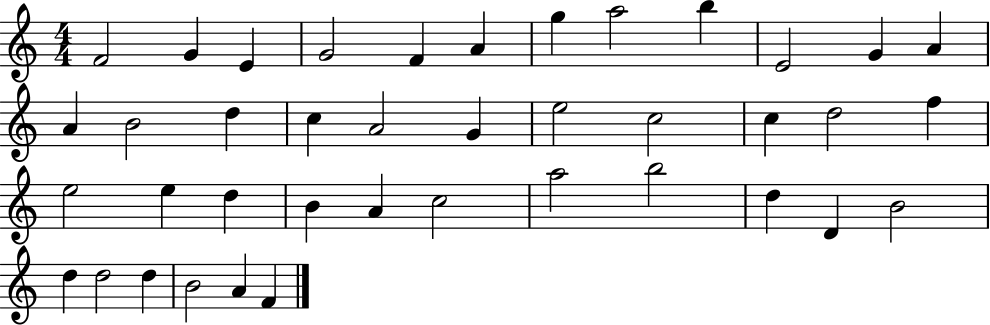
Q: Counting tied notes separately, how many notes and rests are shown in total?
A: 40